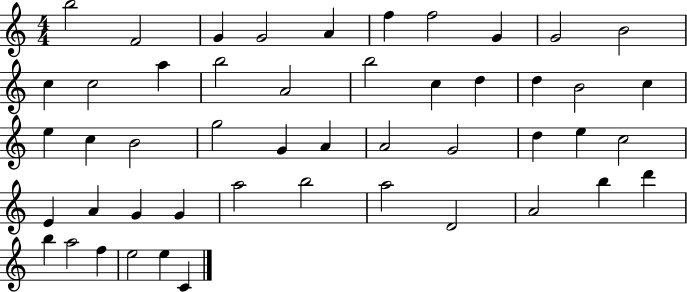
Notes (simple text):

B5/h F4/h G4/q G4/h A4/q F5/q F5/h G4/q G4/h B4/h C5/q C5/h A5/q B5/h A4/h B5/h C5/q D5/q D5/q B4/h C5/q E5/q C5/q B4/h G5/h G4/q A4/q A4/h G4/h D5/q E5/q C5/h E4/q A4/q G4/q G4/q A5/h B5/h A5/h D4/h A4/h B5/q D6/q B5/q A5/h F5/q E5/h E5/q C4/q